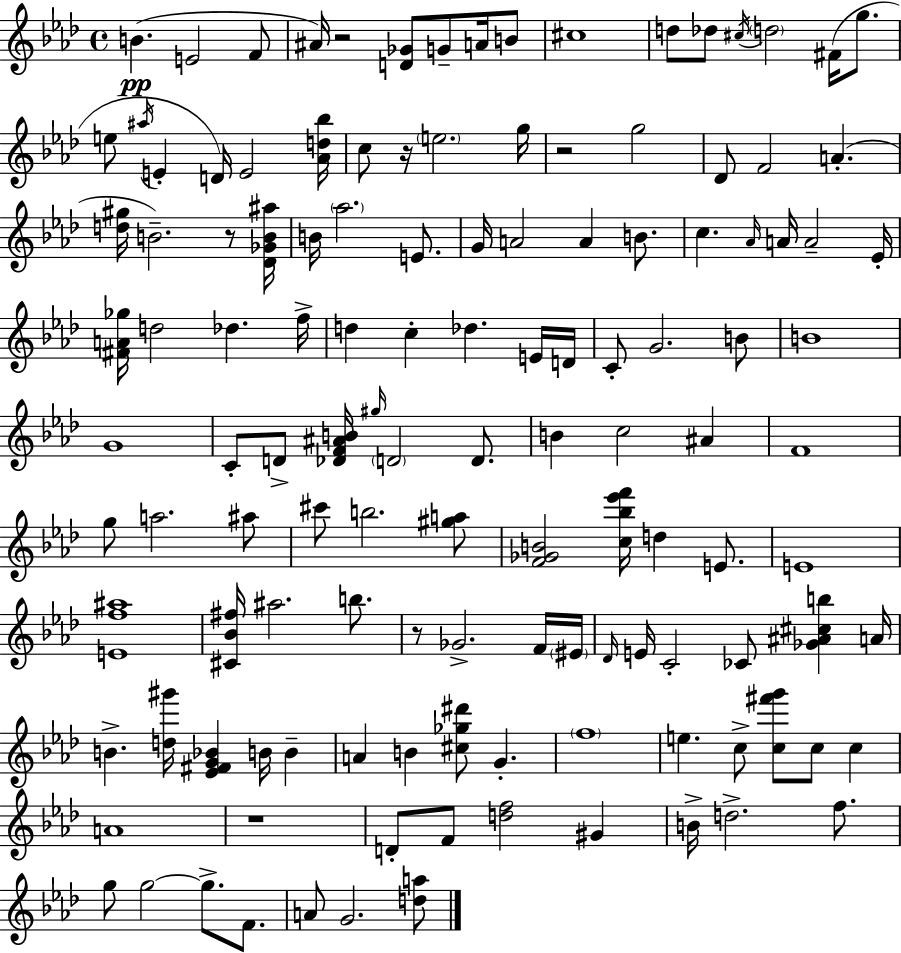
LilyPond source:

{
  \clef treble
  \time 4/4
  \defaultTimeSignature
  \key f \minor
  b'4.(\pp e'2 f'8 | ais'16) r2 <d' ges'>8 g'8-- a'16 b'8 | cis''1 | d''8 des''8 \acciaccatura { cis''16 } \parenthesize d''2 fis'16( g''8. | \break e''8 \acciaccatura { ais''16 } e'4-. d'16) e'2 <aes' d'' bes''>16 | c''8 r16 \parenthesize e''2. g''16 | r2 g''2 | des'8 f'2 a'4.-.( | \break <d'' gis''>16 b'2.--) r8 <des' ges' b' ais''>16 | b'16 \parenthesize aes''2. e'8. | g'16 a'2 a'4 b'8. | c''4. \grace { aes'16 } a'16 a'2-- ees'16-. | \break <fis' a' ges''>16 d''2 des''4. f''16-> | d''4 c''4-. des''4. e'16 d'16 | c'8-. g'2. b'8 | b'1 | \break g'1 | c'8-. d'8-> <des' f' ais' b'>16 \grace { gis''16 } \parenthesize d'2 d'8. | b'4 c''2 ais'4 | f'1 | \break g''8 a''2. ais''8 | cis'''8 b''2. <gis'' a''>8 | <f' ges' b'>2 <c'' bes'' ees''' f'''>16 d''4 e'8. | e'1 | \break <e' f'' ais''>1 | <cis' bes' fis''>16 ais''2. b''8. | r8 ges'2.-> f'16 \parenthesize eis'16 | \grace { des'16 } e'16 c'2-. ces'8 <ges' ais' cis'' b''>4 a'16 | \break b'4.-> <d'' gis'''>16 <ees' fis' g' bes'>4 b'16 b'4-- | a'4 b'4 <cis'' ges'' dis'''>8 g'4.-. | \parenthesize f''1 | e''4. c''8-> <c'' fis''' g'''>8 c''8 c''4 | \break a'1 | r1 | d'8-. f'8 <d'' f''>2 gis'4 | b'16-> d''2.-> f''8. | \break g''8 g''2~ g''8.-> f'8. | a'8 g'2. <d'' a''>8 | \bar "|."
}